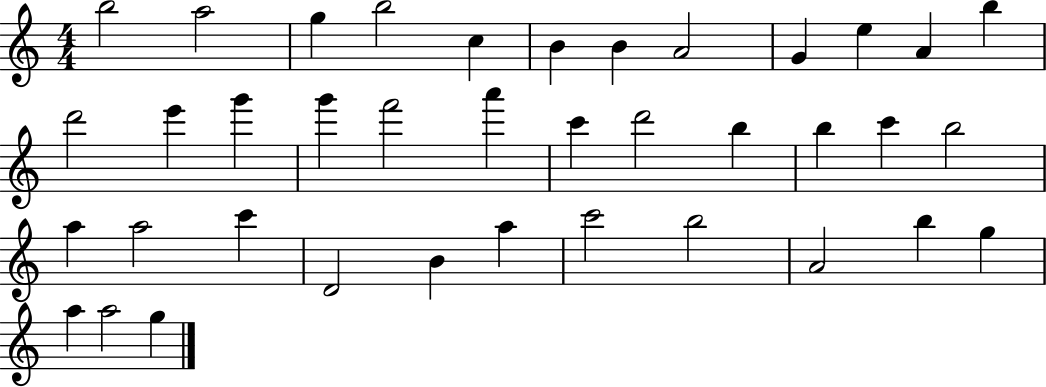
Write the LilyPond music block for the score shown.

{
  \clef treble
  \numericTimeSignature
  \time 4/4
  \key c \major
  b''2 a''2 | g''4 b''2 c''4 | b'4 b'4 a'2 | g'4 e''4 a'4 b''4 | \break d'''2 e'''4 g'''4 | g'''4 f'''2 a'''4 | c'''4 d'''2 b''4 | b''4 c'''4 b''2 | \break a''4 a''2 c'''4 | d'2 b'4 a''4 | c'''2 b''2 | a'2 b''4 g''4 | \break a''4 a''2 g''4 | \bar "|."
}